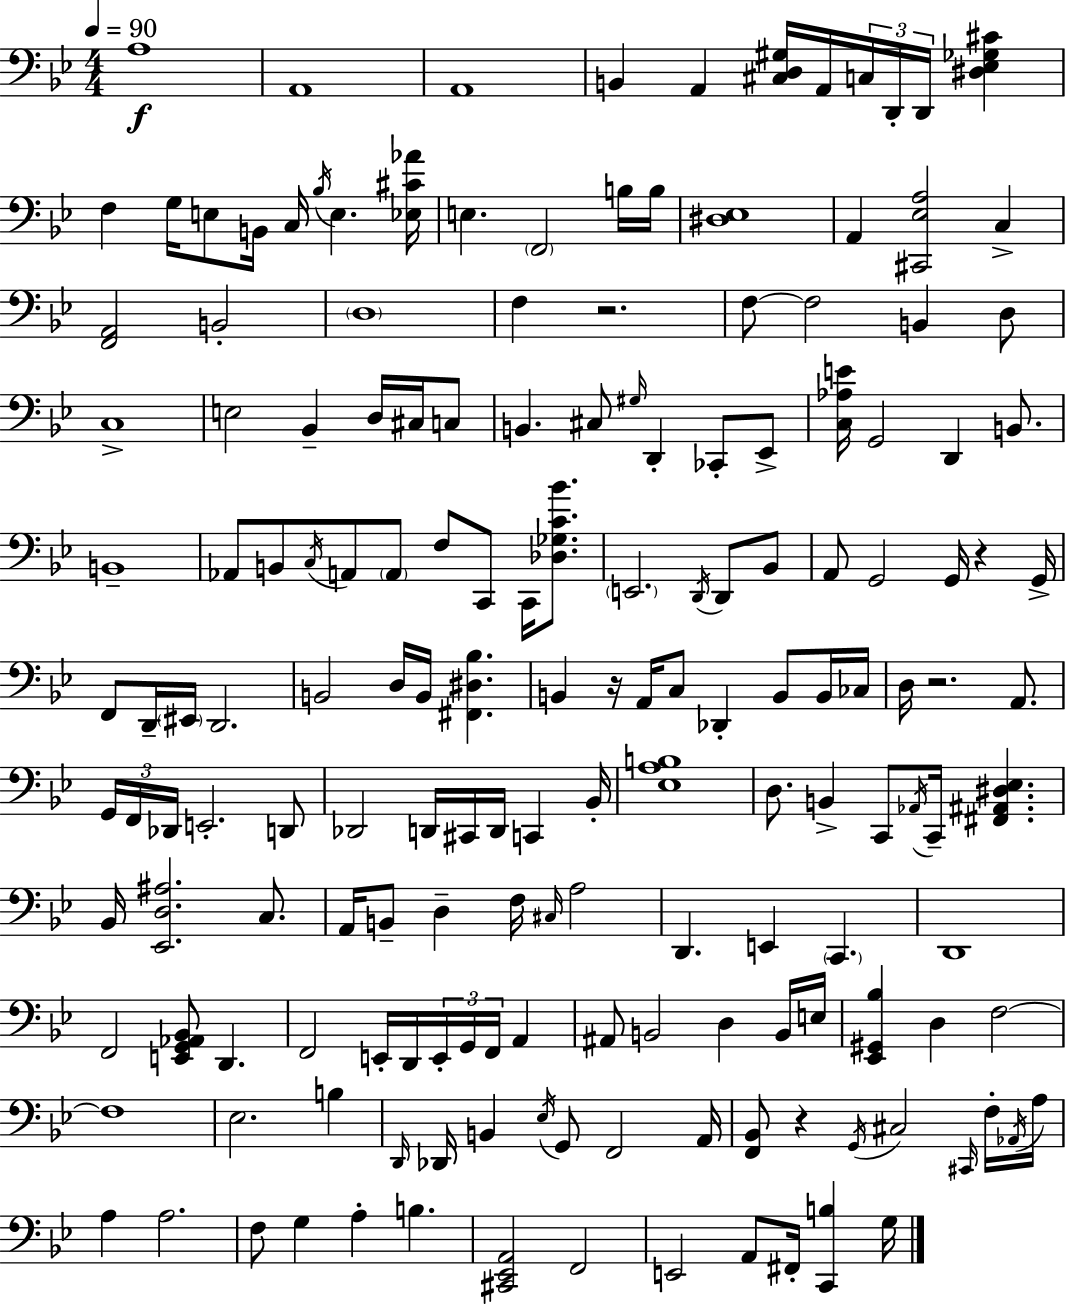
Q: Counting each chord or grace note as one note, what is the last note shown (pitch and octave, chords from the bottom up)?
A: G3